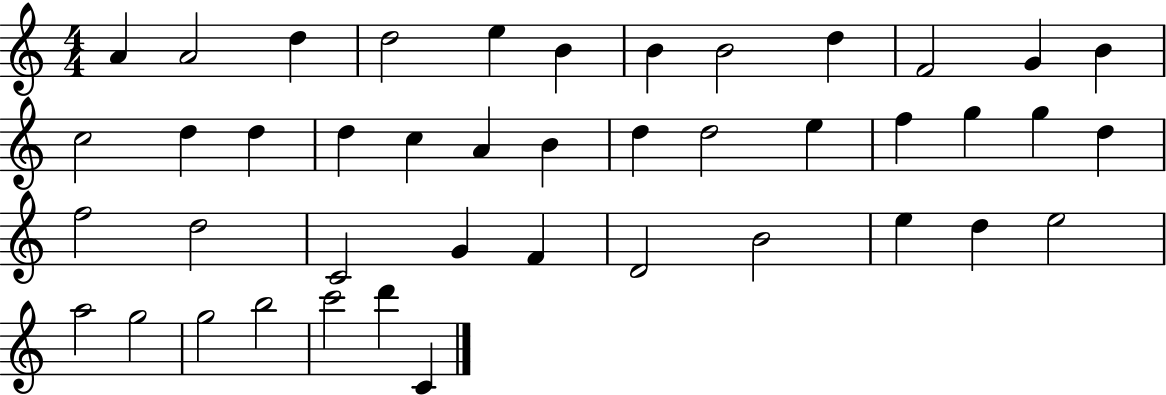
X:1
T:
M:4/4
L:1/8
K:C
A2 A4 d2 | d4 e2 B2 | B2 B4 d2 | F4 G2 B2 |
c4 d2 d2 | d2 c2 A2 B2 | d2 d4 e2 | f2 g2 g2 d2 |
f4 d4 | C4 G2 F2 | D4 B4 | e2 d2 e4 |
a4 g4 | g4 b4 | c'4 d'2 C2 |]